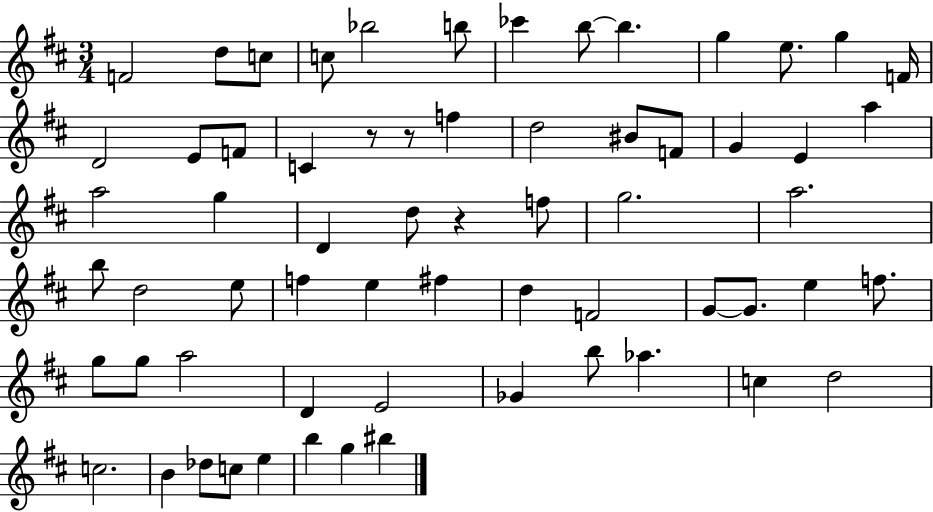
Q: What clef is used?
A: treble